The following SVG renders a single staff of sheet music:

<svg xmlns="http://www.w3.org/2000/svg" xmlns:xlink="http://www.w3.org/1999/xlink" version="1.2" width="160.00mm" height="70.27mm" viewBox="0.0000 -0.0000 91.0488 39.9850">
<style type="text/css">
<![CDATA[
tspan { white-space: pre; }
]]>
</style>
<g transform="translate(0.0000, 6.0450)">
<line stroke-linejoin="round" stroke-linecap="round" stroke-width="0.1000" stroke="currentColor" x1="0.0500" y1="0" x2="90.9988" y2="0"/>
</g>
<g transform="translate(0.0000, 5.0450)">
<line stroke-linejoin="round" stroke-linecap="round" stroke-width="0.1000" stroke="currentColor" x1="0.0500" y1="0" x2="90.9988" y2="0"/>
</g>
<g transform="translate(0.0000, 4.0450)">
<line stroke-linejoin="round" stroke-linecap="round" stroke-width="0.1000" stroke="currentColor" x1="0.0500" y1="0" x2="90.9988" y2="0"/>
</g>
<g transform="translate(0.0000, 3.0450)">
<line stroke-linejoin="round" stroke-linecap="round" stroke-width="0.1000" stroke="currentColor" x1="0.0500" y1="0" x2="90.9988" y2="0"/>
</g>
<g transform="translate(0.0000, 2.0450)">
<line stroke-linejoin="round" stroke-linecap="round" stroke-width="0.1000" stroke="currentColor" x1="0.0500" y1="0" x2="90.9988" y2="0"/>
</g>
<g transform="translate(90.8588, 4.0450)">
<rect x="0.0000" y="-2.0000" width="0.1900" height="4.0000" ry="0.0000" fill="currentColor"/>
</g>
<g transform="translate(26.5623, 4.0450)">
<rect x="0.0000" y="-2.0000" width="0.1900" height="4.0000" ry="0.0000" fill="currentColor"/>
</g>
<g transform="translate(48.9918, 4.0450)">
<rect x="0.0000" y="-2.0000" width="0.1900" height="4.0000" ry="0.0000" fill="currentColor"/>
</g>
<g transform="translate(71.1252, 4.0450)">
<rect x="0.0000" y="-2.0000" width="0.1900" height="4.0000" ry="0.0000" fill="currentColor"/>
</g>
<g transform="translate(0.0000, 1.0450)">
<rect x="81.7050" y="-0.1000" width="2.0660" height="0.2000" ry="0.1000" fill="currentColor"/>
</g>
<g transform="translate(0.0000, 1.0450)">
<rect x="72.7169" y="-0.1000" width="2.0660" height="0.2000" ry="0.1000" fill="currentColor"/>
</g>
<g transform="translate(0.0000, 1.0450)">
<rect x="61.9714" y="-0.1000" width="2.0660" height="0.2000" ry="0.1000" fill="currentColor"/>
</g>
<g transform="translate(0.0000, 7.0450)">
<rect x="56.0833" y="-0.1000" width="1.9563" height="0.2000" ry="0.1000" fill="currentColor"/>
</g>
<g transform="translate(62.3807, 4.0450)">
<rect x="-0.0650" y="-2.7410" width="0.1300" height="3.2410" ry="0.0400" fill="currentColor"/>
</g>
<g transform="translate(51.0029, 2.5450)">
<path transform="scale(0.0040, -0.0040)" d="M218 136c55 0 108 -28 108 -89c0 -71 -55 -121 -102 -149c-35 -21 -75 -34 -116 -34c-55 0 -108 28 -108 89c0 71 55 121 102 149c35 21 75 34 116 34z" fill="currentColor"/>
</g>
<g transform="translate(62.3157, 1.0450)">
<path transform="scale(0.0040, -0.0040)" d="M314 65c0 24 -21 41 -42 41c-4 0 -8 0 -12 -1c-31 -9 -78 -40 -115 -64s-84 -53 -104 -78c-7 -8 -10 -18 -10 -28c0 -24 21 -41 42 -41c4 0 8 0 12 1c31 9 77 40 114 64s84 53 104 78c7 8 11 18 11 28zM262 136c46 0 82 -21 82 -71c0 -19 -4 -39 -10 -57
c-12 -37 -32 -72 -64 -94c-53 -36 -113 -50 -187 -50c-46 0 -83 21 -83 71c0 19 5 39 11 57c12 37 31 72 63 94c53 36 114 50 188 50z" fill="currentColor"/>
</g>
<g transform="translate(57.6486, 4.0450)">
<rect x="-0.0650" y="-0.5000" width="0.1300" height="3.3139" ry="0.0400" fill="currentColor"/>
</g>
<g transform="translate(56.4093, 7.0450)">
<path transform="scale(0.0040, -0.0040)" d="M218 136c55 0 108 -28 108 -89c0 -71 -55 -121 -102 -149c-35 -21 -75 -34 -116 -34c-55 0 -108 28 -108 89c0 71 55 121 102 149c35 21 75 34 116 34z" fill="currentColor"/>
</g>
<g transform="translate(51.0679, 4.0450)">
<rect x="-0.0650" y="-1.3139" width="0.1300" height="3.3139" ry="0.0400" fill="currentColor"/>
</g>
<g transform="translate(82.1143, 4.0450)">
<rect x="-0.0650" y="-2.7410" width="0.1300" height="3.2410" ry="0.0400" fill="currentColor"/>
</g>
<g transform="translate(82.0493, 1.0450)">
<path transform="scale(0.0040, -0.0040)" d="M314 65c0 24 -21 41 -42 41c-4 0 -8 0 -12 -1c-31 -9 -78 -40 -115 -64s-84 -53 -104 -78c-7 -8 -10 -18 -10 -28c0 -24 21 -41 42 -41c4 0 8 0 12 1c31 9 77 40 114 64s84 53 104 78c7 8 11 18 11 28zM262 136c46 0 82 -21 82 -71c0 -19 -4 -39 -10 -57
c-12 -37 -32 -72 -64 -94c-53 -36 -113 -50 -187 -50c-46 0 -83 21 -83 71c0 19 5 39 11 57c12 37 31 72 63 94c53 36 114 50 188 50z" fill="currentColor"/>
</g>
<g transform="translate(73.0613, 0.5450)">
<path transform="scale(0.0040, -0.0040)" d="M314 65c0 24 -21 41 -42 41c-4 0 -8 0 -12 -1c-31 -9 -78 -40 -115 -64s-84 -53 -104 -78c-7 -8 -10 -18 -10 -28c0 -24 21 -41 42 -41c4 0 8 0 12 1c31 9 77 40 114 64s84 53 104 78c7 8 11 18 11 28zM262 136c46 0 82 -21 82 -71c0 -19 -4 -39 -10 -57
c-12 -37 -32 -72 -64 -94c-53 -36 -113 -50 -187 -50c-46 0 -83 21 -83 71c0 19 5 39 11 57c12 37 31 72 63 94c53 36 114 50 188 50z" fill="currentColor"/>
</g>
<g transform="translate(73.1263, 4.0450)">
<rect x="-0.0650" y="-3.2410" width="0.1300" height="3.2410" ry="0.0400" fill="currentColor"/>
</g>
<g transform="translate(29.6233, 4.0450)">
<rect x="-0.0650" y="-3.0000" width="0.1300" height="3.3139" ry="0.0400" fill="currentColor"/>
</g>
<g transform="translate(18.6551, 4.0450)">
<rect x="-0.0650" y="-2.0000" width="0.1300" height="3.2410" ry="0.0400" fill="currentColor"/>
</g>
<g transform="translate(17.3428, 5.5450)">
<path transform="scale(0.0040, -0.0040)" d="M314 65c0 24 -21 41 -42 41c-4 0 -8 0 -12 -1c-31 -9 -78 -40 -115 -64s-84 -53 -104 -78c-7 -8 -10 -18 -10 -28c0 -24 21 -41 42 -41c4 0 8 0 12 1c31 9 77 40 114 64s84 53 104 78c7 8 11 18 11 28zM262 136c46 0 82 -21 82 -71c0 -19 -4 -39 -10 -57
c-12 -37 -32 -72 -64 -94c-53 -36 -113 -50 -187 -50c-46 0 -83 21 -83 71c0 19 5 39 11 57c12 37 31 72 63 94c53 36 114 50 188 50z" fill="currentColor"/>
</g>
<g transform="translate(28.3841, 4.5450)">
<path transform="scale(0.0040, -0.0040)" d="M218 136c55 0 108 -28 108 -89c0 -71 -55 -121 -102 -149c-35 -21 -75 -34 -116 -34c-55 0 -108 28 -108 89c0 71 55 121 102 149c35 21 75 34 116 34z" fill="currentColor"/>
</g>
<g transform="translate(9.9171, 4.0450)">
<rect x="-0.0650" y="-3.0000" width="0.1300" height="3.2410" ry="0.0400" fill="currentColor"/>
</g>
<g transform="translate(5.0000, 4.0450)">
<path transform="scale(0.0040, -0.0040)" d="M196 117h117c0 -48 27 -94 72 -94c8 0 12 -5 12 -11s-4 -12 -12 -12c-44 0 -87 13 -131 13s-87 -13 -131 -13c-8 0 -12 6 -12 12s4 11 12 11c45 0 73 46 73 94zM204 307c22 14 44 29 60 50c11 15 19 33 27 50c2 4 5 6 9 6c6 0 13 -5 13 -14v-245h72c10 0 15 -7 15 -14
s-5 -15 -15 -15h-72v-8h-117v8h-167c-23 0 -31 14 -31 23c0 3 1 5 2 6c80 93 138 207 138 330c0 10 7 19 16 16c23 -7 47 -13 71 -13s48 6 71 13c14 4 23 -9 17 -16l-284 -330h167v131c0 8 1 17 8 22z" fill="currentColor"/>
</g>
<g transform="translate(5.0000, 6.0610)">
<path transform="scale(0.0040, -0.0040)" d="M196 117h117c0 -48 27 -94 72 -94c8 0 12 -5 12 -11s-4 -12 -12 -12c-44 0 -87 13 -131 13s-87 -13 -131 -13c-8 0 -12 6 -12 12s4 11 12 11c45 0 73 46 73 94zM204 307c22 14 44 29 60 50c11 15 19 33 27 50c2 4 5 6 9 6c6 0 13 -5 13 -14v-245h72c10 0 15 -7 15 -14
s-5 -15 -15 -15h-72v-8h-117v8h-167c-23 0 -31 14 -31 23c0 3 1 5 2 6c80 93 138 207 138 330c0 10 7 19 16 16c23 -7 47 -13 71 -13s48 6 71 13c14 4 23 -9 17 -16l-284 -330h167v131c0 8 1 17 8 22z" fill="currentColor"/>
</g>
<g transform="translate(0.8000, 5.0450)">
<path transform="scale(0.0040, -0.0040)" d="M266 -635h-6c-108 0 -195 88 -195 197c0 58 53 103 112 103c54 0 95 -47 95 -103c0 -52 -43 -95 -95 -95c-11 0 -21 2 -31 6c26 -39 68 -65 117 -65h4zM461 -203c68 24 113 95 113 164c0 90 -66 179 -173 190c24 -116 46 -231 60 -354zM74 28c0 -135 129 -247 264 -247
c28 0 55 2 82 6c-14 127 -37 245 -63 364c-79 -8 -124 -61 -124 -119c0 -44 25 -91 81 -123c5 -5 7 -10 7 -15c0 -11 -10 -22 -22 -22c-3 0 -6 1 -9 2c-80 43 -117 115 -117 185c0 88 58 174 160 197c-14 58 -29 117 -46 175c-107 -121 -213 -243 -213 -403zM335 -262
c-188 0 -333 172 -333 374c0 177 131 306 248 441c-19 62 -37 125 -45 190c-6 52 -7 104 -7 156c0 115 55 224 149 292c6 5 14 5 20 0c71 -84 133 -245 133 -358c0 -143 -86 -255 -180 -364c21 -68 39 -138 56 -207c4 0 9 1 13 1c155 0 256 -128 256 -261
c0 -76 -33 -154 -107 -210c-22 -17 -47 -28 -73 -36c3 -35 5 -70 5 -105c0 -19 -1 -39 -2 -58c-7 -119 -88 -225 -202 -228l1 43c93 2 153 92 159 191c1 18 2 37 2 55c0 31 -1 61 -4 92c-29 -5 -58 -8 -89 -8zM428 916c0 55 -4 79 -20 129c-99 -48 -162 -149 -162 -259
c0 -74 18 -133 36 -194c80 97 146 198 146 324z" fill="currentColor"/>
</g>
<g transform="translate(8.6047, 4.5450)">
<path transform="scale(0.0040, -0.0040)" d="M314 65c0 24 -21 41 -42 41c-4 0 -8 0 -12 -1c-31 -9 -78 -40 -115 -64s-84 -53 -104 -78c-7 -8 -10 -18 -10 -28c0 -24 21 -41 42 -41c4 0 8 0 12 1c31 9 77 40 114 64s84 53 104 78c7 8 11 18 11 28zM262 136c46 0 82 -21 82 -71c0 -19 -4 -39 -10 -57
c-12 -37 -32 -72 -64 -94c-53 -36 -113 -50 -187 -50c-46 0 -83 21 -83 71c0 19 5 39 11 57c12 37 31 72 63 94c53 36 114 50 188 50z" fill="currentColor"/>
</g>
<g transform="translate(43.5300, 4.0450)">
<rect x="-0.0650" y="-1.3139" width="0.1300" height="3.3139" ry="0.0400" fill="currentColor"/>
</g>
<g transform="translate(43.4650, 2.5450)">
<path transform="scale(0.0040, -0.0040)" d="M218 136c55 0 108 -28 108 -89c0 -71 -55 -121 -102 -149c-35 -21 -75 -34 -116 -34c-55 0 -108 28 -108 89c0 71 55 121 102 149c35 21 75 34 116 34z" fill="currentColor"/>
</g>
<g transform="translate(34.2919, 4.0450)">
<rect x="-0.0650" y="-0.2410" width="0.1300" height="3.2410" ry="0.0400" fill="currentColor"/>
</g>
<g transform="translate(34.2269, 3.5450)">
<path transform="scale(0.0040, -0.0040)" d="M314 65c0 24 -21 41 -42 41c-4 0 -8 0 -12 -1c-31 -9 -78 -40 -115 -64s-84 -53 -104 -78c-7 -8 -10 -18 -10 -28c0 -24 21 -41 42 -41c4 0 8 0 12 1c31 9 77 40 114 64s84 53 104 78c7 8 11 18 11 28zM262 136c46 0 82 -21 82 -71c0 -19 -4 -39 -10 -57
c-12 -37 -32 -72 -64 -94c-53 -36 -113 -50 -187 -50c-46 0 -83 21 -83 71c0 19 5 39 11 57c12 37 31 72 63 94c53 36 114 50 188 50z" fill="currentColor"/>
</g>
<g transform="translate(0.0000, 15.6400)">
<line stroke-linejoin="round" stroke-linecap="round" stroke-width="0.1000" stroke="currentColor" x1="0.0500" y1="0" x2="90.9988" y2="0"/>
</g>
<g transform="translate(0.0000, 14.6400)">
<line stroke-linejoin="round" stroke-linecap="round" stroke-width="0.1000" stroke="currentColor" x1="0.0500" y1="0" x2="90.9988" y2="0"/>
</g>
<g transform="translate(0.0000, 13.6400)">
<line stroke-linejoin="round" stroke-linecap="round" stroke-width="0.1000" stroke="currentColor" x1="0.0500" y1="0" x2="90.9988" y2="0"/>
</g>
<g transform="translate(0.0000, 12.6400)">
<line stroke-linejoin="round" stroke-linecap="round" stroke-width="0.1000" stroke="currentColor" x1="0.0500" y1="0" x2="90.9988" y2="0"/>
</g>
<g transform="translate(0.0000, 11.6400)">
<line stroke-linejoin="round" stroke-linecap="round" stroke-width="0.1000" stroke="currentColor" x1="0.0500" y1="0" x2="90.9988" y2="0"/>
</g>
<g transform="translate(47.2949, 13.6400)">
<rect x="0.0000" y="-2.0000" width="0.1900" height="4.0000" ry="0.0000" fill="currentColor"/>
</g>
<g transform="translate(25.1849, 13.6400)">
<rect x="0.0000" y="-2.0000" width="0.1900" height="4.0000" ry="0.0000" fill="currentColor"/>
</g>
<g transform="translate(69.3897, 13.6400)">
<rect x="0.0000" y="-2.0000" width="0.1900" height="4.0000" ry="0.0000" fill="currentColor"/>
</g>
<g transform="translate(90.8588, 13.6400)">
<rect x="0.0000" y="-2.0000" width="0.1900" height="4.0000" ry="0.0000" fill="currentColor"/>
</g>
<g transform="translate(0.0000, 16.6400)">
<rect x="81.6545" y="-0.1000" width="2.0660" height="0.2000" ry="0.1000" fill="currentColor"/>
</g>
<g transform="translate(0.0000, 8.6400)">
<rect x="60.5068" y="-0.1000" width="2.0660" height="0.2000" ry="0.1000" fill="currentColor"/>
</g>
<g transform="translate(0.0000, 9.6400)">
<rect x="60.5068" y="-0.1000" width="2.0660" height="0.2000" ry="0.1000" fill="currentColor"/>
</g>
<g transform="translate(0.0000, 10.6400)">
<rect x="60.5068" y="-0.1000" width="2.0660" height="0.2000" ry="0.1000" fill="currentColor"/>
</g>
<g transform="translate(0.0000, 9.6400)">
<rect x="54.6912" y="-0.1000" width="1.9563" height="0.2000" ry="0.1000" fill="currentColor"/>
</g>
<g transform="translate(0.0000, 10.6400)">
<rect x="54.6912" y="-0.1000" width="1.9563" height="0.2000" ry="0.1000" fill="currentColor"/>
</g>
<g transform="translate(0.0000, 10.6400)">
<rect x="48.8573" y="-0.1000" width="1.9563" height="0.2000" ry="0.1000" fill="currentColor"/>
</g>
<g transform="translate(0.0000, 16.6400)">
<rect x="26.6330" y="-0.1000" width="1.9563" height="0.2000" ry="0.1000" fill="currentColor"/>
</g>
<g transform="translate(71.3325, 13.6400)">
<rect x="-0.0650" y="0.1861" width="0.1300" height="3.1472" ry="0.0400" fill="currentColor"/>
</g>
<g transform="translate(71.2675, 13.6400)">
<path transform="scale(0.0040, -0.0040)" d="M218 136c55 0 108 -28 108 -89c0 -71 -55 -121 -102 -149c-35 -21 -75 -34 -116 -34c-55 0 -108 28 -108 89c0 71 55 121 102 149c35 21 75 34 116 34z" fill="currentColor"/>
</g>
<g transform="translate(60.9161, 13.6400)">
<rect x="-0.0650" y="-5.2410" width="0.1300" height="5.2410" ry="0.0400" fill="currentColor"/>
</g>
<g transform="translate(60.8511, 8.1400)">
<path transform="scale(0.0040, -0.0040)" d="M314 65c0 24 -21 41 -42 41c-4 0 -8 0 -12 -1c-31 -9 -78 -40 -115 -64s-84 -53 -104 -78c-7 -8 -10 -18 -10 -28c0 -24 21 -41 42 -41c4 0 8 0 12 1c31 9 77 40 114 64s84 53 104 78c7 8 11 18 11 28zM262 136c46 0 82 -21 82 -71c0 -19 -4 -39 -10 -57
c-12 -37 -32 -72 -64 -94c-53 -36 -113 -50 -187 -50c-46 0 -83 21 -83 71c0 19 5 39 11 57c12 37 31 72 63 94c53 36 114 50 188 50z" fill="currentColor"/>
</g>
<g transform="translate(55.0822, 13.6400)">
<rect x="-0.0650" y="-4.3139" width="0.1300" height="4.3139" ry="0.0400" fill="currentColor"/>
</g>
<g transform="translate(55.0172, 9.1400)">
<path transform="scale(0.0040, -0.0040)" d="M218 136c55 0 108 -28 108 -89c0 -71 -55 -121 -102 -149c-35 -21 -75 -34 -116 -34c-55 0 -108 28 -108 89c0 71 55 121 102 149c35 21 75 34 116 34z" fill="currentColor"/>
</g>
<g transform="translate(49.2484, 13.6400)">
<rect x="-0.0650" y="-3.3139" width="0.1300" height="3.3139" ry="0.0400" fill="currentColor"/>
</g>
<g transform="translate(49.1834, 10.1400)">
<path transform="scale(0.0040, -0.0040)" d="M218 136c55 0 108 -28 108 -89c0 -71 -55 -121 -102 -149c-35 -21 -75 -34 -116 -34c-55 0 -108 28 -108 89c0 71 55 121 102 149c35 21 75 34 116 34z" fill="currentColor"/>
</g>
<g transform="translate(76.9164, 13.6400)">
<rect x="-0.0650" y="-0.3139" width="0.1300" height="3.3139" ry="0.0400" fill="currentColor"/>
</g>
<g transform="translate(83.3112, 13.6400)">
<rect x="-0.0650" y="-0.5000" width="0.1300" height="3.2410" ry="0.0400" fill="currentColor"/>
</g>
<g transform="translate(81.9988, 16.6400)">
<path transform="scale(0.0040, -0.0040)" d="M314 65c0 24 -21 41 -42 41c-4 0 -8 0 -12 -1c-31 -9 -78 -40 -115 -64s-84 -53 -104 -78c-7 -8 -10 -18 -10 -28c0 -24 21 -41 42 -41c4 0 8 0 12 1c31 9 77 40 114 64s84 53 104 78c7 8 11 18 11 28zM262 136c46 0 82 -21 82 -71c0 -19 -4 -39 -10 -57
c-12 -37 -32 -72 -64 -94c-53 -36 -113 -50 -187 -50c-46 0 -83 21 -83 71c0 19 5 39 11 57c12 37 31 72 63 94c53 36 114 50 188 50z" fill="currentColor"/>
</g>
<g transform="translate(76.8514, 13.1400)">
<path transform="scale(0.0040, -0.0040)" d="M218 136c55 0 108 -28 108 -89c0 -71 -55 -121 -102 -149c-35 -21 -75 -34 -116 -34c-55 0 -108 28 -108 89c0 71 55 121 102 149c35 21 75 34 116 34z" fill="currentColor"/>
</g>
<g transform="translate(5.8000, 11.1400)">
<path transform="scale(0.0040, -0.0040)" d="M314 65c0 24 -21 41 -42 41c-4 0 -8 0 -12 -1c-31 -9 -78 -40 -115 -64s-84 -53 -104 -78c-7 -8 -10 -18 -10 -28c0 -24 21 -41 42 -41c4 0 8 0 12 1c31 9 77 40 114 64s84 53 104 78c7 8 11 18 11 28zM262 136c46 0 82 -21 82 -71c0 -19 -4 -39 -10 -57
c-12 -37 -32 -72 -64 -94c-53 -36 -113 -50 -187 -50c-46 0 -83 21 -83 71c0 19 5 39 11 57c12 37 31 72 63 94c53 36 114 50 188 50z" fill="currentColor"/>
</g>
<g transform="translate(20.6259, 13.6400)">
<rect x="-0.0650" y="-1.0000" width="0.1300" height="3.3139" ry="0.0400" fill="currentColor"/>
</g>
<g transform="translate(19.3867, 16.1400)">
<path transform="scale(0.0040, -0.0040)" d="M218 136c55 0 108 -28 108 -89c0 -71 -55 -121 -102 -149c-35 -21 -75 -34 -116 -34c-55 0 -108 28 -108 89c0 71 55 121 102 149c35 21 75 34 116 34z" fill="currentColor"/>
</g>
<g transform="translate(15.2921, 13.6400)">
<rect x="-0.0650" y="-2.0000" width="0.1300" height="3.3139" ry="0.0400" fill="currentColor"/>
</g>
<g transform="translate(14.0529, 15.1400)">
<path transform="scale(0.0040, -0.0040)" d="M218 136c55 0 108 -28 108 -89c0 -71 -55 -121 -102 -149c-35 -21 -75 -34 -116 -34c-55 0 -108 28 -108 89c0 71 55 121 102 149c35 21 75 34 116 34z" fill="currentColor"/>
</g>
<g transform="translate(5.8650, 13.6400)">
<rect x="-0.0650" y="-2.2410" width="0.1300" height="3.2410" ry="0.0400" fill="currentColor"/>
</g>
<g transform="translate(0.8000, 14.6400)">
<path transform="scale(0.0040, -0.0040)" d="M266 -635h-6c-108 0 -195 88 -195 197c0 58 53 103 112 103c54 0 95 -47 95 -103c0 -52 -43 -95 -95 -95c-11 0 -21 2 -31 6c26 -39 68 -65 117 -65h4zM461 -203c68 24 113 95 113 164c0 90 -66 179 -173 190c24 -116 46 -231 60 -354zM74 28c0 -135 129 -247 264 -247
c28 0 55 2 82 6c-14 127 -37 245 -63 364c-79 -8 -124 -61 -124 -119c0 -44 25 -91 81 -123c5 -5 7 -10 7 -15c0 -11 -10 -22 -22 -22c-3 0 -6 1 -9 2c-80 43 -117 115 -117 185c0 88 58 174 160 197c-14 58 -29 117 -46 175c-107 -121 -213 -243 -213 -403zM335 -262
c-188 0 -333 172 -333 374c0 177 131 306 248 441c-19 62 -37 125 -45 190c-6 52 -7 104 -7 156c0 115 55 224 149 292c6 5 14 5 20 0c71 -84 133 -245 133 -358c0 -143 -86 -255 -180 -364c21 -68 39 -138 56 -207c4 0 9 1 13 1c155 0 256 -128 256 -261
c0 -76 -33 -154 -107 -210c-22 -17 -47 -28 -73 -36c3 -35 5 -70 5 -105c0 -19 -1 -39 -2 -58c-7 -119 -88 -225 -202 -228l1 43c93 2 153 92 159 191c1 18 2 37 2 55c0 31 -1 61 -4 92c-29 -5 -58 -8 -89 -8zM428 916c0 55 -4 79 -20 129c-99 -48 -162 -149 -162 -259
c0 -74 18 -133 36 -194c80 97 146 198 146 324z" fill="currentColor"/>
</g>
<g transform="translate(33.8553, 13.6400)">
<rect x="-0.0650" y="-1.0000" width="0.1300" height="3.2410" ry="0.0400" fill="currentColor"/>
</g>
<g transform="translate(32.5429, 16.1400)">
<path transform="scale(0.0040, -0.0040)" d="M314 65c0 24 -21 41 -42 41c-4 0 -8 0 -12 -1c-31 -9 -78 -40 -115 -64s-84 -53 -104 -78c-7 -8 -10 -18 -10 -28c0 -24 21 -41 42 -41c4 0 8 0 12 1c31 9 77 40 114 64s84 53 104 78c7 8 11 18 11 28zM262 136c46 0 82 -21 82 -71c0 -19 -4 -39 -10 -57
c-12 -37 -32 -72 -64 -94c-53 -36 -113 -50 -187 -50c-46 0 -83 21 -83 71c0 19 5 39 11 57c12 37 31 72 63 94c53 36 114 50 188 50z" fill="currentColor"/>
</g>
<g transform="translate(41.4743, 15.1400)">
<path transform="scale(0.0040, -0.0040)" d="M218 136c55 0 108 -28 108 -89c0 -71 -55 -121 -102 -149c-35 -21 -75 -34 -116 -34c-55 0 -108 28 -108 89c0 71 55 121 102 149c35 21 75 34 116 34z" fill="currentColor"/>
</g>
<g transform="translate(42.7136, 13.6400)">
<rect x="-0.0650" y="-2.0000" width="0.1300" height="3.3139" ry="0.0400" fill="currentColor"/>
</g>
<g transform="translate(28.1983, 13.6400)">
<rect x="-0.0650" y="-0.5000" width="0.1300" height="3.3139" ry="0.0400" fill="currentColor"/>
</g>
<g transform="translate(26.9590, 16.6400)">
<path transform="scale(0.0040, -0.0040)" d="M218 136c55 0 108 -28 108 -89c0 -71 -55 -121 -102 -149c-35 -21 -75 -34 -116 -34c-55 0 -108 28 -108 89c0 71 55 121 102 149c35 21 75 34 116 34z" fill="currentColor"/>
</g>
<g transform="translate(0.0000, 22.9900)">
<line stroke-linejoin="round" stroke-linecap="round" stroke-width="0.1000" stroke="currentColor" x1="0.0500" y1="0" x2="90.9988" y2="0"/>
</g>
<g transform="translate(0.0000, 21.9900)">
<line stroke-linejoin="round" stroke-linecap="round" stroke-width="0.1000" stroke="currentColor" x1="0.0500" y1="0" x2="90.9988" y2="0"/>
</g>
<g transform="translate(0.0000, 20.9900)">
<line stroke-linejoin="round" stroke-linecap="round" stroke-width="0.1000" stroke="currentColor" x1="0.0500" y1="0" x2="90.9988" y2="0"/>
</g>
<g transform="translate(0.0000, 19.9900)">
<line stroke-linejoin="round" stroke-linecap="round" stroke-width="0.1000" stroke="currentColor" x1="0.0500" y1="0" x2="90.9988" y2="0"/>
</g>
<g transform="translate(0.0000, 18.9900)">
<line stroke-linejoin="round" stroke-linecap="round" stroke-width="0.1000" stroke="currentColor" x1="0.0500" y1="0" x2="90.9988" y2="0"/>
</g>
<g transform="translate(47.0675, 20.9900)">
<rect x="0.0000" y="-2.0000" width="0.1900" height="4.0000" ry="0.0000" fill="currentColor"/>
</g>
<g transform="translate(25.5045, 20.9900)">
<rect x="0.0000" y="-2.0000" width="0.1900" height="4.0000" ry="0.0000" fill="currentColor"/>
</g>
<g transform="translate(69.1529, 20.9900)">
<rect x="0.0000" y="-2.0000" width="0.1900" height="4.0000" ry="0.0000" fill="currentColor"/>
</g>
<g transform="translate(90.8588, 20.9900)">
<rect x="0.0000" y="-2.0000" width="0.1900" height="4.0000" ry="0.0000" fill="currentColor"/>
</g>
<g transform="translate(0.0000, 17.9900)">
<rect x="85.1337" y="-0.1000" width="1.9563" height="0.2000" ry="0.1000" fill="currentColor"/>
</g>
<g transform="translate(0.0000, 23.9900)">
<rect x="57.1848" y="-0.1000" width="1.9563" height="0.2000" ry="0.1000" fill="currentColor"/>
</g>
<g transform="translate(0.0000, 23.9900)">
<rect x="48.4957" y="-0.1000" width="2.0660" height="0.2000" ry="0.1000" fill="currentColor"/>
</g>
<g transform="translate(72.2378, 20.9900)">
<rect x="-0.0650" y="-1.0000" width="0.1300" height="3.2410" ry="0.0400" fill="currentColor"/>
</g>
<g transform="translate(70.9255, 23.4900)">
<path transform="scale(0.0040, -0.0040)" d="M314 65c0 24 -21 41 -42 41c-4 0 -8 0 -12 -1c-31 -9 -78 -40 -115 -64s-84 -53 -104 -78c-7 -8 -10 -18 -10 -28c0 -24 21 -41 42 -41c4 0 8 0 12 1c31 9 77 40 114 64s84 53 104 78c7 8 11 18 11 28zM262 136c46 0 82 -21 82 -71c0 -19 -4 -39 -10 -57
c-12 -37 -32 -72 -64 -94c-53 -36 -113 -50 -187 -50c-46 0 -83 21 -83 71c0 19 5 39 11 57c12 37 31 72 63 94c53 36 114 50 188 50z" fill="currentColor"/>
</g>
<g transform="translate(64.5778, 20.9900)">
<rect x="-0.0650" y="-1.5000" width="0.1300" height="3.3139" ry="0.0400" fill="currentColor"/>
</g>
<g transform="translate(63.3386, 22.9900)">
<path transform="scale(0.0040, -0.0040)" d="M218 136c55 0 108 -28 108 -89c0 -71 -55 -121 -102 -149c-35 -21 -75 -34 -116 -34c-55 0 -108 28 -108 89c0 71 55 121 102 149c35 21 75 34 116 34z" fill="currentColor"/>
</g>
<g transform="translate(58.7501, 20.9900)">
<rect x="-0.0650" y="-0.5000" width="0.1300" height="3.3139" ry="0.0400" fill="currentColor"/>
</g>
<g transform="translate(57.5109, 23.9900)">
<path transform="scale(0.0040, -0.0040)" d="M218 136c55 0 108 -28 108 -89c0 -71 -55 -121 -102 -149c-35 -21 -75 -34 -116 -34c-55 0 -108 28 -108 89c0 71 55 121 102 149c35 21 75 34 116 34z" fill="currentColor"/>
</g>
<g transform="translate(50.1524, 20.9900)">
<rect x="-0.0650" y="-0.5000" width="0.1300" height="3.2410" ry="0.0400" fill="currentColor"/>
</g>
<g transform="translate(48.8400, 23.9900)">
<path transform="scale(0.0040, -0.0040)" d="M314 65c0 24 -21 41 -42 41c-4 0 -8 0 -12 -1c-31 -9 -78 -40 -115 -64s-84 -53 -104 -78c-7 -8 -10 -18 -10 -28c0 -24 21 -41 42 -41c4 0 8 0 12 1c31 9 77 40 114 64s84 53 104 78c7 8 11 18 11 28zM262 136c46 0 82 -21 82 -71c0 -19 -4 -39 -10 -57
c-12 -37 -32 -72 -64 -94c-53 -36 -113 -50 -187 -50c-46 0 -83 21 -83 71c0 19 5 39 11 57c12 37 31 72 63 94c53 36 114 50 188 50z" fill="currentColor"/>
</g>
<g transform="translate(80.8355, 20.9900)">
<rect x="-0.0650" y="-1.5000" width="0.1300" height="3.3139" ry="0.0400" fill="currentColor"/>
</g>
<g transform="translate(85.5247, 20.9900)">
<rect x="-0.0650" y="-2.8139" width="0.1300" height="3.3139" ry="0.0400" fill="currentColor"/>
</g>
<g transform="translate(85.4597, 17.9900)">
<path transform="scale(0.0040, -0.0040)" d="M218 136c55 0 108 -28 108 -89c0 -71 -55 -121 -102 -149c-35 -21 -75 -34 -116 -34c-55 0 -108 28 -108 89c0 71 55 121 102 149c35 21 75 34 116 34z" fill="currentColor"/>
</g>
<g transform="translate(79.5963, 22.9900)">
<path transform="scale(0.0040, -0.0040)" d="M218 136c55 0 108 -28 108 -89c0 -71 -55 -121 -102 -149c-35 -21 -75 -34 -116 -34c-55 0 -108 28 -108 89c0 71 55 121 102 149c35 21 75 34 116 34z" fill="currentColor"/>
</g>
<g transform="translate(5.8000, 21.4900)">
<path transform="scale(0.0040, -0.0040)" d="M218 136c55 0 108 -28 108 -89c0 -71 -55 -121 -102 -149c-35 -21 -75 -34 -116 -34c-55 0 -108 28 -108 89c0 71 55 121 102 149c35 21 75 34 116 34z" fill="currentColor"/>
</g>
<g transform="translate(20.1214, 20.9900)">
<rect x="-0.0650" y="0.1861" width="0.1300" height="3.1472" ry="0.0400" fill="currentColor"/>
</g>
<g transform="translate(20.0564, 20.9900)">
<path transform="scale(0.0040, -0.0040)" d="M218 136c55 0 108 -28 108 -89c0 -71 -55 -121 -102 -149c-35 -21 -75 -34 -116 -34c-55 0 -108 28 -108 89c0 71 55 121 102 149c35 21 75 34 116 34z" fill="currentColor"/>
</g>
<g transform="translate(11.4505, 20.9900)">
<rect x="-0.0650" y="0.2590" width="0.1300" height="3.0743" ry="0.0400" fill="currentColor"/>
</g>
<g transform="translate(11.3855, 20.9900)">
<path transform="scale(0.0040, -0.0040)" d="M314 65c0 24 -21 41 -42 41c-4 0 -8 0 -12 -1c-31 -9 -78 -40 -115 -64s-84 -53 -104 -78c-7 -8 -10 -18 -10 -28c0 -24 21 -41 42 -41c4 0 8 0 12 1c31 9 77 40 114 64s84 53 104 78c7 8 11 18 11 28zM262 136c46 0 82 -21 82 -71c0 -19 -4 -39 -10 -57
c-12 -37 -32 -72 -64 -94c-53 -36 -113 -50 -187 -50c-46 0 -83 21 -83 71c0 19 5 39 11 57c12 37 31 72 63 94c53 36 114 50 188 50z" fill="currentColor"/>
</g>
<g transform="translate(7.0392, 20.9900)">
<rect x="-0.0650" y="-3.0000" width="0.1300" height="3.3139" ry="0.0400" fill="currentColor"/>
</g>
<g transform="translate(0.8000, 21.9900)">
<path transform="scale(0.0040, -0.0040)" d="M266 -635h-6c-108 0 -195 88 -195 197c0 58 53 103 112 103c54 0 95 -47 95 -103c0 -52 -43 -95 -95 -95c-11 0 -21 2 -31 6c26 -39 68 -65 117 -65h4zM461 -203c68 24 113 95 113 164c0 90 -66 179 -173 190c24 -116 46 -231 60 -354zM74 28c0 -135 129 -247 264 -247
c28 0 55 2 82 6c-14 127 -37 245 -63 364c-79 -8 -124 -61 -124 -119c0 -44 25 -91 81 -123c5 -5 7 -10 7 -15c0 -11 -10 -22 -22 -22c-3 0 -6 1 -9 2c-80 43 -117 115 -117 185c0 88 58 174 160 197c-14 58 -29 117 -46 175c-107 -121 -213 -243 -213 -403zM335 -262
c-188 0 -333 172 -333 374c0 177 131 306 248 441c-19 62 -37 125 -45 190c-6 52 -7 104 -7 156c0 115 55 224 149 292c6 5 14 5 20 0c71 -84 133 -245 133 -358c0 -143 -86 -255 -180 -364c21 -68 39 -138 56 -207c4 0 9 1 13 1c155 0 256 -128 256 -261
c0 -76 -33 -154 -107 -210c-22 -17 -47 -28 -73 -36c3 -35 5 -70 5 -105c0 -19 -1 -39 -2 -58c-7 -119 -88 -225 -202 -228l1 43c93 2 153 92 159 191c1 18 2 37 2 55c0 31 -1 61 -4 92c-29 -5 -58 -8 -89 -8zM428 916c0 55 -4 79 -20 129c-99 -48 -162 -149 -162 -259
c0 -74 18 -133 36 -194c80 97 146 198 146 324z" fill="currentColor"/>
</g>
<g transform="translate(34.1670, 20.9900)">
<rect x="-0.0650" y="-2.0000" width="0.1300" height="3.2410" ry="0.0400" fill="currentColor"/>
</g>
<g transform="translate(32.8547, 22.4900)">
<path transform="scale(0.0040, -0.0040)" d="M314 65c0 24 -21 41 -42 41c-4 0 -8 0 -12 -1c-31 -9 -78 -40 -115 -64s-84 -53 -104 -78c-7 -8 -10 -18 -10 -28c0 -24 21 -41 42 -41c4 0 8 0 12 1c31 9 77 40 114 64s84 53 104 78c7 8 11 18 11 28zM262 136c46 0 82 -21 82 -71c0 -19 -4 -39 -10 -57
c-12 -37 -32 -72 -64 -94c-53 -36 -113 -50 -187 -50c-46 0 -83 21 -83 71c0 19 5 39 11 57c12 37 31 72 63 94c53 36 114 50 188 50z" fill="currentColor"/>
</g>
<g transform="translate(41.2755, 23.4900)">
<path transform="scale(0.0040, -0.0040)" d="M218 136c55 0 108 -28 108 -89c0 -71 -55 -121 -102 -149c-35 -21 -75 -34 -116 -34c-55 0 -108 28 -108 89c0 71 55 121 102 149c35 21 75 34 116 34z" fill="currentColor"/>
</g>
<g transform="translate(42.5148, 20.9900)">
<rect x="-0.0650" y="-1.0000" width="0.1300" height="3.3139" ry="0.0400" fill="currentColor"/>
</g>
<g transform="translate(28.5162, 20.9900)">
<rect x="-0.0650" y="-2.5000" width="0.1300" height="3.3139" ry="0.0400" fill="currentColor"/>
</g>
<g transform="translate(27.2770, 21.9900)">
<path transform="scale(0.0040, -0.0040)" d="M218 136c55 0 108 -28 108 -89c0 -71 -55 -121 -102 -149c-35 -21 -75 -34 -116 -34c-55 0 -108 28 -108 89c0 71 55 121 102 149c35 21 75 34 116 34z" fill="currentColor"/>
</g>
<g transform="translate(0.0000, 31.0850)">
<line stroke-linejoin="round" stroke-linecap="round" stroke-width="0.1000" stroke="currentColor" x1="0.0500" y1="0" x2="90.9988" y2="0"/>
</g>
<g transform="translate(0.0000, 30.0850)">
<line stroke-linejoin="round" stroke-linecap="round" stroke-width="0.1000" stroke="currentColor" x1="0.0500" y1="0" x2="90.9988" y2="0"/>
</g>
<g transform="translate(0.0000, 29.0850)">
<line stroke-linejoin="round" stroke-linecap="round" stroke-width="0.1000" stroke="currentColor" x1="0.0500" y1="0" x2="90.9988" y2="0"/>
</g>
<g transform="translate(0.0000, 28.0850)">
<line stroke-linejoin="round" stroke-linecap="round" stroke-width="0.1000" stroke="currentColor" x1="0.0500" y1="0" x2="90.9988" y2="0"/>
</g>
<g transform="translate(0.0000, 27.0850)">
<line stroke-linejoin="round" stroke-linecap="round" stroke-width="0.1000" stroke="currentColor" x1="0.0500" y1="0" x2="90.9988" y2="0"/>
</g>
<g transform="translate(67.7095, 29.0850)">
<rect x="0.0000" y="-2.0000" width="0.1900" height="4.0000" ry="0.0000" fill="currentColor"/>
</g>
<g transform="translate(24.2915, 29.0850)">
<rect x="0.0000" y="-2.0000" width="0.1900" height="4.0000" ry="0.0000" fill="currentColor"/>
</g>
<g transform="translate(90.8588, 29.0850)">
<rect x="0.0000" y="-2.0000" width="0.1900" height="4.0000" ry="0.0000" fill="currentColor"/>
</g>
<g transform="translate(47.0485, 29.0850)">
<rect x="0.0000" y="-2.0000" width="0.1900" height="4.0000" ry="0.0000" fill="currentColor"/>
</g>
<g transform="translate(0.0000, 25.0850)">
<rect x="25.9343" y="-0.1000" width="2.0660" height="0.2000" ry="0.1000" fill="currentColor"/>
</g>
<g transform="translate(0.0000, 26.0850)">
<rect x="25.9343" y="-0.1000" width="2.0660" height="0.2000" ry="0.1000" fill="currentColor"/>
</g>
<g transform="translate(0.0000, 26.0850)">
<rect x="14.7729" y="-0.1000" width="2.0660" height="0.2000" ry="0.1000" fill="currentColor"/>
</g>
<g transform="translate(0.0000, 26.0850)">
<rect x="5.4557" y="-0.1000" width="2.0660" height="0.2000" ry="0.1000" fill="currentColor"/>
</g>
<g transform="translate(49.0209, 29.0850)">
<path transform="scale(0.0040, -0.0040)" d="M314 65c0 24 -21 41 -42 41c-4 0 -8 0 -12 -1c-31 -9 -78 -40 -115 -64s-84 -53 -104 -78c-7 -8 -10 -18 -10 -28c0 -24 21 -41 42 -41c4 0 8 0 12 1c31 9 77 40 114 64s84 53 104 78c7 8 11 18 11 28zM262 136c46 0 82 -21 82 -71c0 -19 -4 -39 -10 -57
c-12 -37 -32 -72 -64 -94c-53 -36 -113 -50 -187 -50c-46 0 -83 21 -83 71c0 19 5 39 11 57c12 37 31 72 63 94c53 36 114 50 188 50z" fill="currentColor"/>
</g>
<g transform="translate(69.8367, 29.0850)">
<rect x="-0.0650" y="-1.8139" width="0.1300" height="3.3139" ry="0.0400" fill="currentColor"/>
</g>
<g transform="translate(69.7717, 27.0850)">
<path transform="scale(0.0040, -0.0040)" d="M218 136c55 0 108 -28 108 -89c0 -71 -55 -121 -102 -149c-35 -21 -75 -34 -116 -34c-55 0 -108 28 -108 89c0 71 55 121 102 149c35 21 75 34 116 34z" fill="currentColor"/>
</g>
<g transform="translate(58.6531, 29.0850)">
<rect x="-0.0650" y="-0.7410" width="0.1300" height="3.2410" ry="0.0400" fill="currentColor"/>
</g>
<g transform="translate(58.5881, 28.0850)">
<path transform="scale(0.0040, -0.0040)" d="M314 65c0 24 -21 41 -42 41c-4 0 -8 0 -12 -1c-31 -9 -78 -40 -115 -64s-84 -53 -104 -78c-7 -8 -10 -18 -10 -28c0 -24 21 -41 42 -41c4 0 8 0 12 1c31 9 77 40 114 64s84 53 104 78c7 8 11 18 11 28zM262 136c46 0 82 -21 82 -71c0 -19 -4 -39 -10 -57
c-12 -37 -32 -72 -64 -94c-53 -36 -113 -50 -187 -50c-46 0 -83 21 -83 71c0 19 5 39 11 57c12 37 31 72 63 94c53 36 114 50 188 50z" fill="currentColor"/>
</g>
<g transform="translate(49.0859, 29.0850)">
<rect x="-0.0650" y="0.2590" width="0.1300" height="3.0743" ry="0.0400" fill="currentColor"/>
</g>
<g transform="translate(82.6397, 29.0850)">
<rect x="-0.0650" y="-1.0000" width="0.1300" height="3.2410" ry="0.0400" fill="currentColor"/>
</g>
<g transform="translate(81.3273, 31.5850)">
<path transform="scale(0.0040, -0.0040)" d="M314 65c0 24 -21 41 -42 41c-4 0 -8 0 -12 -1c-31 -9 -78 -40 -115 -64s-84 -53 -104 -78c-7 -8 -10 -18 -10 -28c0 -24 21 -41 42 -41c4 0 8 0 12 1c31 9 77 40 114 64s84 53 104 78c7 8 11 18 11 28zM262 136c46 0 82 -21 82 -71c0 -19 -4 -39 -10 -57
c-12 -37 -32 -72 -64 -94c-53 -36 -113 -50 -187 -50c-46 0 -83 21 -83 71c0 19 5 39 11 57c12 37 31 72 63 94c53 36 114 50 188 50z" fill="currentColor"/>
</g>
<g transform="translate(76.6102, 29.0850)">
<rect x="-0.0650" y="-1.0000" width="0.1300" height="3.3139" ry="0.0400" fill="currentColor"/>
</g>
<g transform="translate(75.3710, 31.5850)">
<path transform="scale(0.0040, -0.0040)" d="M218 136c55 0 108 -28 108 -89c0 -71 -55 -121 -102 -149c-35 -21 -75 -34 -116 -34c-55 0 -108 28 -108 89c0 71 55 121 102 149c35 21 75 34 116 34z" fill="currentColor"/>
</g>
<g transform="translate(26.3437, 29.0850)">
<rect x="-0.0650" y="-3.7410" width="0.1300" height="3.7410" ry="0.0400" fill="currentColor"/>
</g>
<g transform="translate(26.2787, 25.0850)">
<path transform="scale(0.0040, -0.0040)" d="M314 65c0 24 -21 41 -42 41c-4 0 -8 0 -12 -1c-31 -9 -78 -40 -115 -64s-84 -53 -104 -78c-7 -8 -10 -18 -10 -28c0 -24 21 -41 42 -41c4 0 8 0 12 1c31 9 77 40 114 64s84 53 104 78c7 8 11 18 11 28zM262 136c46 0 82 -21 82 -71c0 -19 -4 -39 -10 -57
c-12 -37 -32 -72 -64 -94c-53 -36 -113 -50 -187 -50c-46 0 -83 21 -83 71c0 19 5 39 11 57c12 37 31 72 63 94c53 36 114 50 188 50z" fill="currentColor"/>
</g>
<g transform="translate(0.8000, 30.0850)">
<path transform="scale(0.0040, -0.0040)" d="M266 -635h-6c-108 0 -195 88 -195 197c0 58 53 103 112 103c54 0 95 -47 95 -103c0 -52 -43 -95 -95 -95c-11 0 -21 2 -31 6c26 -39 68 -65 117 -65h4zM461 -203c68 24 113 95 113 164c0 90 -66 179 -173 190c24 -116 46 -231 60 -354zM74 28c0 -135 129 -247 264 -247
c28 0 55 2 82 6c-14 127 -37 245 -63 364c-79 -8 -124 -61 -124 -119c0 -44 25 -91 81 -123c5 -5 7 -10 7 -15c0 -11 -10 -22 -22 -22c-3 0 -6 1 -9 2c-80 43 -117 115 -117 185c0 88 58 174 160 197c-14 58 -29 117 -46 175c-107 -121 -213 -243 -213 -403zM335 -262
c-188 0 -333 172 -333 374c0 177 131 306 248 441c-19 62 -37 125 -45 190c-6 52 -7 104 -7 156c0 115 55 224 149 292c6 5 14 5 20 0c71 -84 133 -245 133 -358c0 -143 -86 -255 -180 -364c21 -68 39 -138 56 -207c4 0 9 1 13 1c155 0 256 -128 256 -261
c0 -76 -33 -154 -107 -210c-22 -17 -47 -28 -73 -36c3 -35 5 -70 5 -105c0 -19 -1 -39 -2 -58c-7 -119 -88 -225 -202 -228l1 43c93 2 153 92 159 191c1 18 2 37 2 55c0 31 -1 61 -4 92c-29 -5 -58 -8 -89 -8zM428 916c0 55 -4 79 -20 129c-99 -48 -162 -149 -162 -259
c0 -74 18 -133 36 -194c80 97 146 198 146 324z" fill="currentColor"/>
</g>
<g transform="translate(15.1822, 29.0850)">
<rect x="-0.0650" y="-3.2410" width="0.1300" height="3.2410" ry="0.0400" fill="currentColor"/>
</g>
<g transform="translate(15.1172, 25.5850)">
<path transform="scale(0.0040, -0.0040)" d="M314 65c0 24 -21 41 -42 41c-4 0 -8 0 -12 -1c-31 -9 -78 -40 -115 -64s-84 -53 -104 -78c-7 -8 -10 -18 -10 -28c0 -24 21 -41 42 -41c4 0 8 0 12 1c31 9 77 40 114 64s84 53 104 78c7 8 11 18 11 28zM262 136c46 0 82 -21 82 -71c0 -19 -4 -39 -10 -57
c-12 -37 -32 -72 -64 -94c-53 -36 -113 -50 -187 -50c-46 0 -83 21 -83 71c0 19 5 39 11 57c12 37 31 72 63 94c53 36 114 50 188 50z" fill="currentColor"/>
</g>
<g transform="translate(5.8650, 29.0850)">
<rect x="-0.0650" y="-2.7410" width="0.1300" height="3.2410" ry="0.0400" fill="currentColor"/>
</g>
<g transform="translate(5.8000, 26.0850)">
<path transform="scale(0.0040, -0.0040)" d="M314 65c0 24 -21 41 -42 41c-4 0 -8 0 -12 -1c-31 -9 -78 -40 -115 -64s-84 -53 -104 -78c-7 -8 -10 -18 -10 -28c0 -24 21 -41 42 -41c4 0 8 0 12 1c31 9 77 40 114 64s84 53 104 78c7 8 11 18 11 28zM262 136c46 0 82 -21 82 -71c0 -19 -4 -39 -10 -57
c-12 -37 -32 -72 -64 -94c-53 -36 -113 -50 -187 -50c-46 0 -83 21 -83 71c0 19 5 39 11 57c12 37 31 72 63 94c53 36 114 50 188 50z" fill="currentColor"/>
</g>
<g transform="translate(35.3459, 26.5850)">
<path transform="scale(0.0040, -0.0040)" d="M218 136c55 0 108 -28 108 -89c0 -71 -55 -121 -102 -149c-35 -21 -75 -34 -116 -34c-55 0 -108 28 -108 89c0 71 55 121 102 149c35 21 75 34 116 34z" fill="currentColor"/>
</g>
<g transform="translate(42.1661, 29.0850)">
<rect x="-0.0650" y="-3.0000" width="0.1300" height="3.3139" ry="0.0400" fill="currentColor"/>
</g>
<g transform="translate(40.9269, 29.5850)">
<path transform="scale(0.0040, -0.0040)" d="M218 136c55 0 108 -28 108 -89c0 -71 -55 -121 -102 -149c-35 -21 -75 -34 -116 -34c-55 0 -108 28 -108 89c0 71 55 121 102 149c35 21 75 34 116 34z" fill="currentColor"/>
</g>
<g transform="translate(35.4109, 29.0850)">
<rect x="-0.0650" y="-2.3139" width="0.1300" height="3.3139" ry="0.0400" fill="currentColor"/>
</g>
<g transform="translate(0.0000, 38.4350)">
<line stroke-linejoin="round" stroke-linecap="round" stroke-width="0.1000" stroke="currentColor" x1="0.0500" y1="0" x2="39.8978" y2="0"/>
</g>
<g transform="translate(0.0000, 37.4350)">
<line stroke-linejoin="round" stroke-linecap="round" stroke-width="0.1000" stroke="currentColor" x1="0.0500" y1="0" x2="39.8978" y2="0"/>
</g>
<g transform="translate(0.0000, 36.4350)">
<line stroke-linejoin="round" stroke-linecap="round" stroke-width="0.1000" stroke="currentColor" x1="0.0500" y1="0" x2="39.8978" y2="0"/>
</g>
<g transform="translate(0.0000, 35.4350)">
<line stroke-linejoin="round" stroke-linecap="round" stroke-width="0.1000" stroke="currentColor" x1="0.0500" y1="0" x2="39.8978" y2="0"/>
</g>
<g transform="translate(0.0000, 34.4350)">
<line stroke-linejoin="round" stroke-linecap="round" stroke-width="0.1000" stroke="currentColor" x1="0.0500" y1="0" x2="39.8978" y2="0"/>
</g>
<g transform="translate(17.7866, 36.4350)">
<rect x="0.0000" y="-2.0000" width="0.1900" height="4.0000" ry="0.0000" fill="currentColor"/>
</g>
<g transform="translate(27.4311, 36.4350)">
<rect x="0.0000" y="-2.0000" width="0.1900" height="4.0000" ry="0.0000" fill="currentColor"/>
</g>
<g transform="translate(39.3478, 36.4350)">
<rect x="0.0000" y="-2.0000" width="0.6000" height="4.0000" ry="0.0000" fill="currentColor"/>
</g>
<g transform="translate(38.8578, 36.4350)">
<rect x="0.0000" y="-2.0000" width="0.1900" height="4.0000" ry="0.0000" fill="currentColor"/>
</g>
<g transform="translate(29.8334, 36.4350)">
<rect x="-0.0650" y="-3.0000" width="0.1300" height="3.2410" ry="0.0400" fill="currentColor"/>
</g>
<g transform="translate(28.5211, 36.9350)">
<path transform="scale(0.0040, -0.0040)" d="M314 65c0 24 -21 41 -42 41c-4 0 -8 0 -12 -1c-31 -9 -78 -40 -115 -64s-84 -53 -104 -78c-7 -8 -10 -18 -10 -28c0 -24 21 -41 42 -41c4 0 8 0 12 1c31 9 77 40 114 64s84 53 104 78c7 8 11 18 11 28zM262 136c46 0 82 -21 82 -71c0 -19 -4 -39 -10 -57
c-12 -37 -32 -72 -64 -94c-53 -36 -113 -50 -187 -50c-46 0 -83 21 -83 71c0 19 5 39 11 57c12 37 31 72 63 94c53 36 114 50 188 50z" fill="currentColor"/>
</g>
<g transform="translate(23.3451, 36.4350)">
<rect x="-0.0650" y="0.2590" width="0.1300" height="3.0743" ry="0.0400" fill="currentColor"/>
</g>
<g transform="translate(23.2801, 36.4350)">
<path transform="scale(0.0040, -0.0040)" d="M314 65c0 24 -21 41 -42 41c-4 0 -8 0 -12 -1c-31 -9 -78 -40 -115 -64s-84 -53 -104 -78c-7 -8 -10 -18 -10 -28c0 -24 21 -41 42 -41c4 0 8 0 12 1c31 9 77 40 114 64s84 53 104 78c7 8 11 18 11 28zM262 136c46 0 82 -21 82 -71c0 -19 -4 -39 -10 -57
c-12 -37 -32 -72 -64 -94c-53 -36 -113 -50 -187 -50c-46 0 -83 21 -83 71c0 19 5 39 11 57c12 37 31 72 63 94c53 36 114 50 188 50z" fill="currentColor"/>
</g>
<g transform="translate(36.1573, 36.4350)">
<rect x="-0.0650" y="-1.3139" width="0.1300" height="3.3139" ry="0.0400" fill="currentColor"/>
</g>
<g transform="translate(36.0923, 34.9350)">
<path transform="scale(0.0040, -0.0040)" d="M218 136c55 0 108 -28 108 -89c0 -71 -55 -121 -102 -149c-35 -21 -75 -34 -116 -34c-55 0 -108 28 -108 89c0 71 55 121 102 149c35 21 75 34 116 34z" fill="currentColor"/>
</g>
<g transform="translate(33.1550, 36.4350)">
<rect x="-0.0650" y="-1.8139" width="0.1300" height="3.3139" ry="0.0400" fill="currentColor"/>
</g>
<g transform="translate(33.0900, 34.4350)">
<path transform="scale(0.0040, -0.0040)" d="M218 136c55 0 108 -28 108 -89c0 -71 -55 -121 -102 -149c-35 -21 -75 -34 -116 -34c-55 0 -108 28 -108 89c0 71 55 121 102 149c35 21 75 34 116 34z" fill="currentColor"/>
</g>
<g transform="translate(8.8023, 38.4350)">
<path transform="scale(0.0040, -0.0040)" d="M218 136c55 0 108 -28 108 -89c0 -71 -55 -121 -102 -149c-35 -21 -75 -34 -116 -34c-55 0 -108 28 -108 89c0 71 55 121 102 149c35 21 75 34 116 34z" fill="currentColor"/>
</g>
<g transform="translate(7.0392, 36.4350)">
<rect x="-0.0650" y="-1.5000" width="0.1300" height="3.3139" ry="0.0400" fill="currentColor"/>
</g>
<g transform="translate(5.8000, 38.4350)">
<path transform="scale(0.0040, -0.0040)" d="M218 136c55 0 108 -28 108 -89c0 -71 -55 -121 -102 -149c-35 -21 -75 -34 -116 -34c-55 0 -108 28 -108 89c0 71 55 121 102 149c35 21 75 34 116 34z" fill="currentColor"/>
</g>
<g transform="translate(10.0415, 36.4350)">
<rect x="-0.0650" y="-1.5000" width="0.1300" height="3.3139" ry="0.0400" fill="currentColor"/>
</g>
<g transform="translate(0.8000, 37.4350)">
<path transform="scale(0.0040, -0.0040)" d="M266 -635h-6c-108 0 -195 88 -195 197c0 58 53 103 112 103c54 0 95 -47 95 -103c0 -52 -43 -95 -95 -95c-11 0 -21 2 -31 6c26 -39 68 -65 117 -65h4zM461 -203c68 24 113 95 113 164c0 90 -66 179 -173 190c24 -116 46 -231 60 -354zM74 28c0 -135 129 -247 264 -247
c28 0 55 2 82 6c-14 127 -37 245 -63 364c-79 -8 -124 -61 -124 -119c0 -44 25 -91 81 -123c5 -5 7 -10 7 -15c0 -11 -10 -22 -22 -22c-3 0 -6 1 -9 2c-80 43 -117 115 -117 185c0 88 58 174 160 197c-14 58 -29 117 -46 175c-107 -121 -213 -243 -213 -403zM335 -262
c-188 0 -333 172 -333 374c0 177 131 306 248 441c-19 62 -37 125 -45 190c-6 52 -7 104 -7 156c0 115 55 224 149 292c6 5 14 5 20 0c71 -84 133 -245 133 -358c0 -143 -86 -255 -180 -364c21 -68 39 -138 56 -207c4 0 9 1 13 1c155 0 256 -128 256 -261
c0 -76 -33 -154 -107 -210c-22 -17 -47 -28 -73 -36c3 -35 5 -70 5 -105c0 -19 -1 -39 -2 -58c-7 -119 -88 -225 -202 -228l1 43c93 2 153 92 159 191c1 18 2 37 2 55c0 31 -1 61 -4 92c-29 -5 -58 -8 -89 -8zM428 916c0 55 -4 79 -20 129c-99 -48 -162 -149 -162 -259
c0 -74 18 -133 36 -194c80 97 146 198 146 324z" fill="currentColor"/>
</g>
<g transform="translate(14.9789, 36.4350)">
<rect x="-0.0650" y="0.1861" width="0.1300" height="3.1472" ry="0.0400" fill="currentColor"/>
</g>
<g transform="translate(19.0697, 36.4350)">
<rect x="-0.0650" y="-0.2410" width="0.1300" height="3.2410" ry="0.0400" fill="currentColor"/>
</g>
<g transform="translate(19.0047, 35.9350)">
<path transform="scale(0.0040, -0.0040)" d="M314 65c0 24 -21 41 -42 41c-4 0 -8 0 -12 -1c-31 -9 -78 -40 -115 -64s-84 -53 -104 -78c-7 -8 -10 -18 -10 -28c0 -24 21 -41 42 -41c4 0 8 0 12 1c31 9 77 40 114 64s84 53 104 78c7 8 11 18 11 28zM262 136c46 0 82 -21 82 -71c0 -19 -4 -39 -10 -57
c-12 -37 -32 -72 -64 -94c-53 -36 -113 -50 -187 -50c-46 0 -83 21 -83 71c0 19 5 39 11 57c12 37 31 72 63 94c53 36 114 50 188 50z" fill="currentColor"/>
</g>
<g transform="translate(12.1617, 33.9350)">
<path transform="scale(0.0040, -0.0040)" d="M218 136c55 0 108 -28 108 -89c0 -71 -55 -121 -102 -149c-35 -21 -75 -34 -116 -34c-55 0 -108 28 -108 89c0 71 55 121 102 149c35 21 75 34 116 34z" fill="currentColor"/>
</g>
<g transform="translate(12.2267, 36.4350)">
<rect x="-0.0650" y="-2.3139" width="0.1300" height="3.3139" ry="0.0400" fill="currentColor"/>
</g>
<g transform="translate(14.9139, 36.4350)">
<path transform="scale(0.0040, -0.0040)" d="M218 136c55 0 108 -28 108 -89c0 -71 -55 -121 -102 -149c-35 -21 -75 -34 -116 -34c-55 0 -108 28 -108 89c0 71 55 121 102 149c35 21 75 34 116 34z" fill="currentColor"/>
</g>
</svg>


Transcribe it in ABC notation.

X:1
T:
M:4/4
L:1/8
K:C
A4 F4 | A2 c4 e2 | e2 C2 a4 | b4 a4 |
g4 F2 D2 | C2 D4 F2 | b2 d'2 f'4 | B2 c2 C4 |
A2 B4 B2 | G2 F4 D2 | C4 C2 E2 | D4 E2 a2 |
a4 b4 | c'4 g2 A2 | B4 d4 | f2 D2 D4 |
E2 E2 g2 B2 | c4 B4 | A4 f2 e2 |]